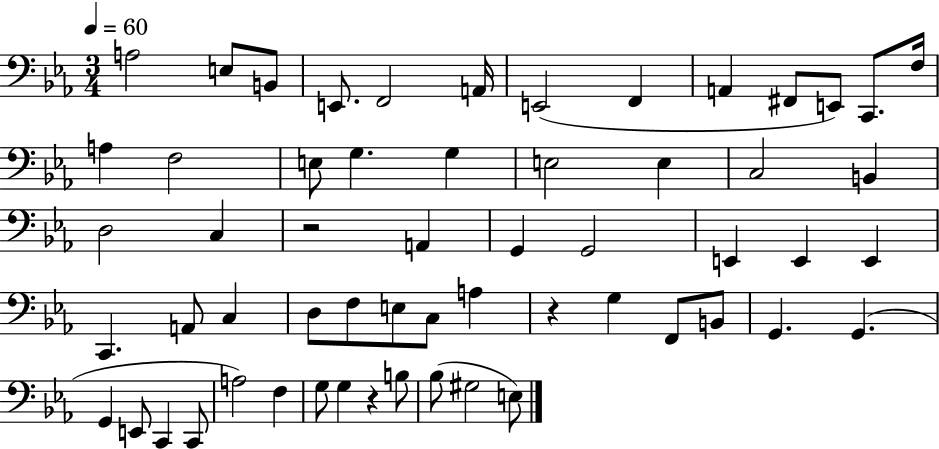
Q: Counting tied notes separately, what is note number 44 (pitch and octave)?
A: G2